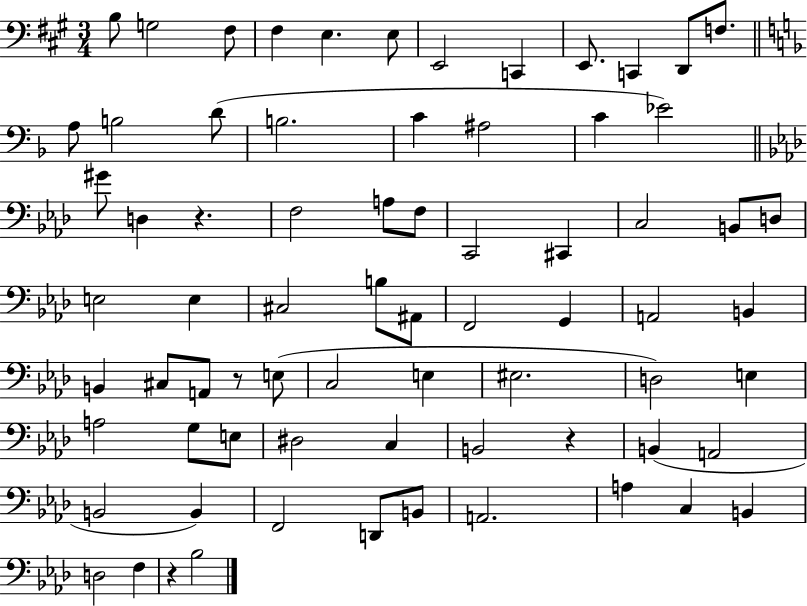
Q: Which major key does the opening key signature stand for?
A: A major